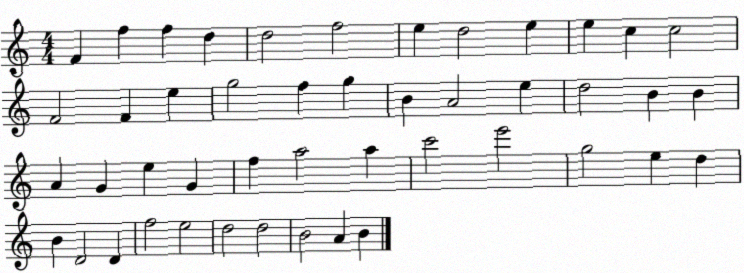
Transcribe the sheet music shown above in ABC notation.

X:1
T:
M:4/4
L:1/8
K:C
F2 f2 f2 d2 | d4 f4 | e2 d4 e2 | e2 c2 c4 |
F4 F2 e2 | g4 f2 g2 | B2 A4 e2 | d4 B2 B2 |
A2 G2 e2 G2 | f2 a4 a2 | c'4 e'4 | g4 e2 d2 |
B2 D4 D2 | f4 e4 | d4 d4 | B4 A2 B2 |]